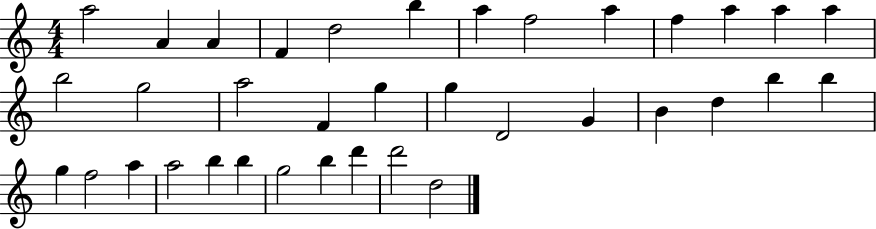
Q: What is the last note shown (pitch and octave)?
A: D5